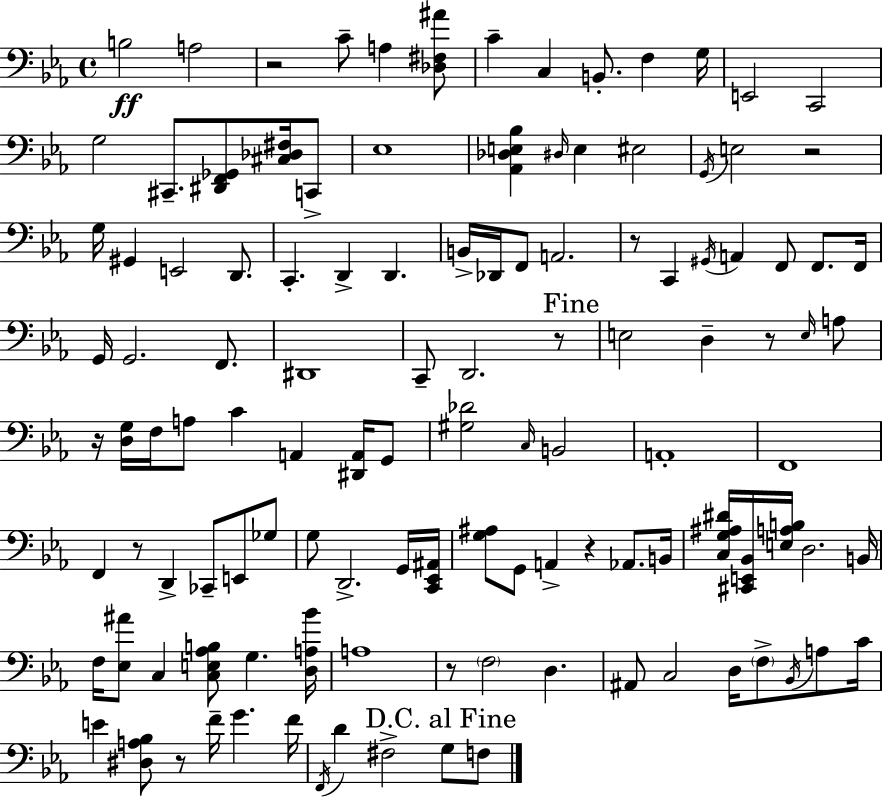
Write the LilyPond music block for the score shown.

{
  \clef bass
  \time 4/4
  \defaultTimeSignature
  \key c \minor
  b2\ff a2 | r2 c'8-- a4 <des fis ais'>8 | c'4-- c4 b,8.-. f4 g16 | e,2 c,2 | \break g2 cis,8.-- <dis, f, ges,>8 <cis des fis>16 c,8-> | ees1 | <aes, des e bes>4 \grace { dis16 } e4 eis2 | \acciaccatura { g,16 } e2 r2 | \break g16 gis,4 e,2 d,8. | c,4.-. d,4-> d,4. | b,16-> des,16 f,8 a,2. | r8 c,4 \acciaccatura { gis,16 } a,4 f,8 f,8. f,16 | \break g,16 g,2. f,8. | dis,1 | c,8-- d,2. r8 | \once \override Score.RehearsalMark.break-visibility = #begin-of-line-invisible \once \override Score.RehearsalMark.self-alignment-X = #RIGHT \mark "Fine" e2 d4-- r8 \grace { e16 } a8 | \break r16 <d g>16 f16 a8 c'4 a,4 <dis, a,>16 g,8 | <gis des'>2 \grace { c16 } b,2 | a,1-. | f,1 | \break f,4 r8 d,4-> ces,8-- e,8 ges8 | g8 d,2.-> g,16 <c, ees, ais,>16 | <g ais>8 g,8 a,4-> r4 aes,8. b,16 | <c g ais dis'>16 <cis, e, bes,>16 <e a b>16 d2. b,16 | \break f16 <ees ais'>8 c4 <c e aes b>8 g4. <d a bes'>16 | a1 | r8 \parenthesize f2 d4. | ais,8 c2 d16 \parenthesize f8-> \acciaccatura { bes,16 } a8 c'16 | \break e'4 <dis a bes>8 r8 f'16-- g'4. f'16 | \acciaccatura { f,16 } d'4 fis2-> g8 f8 | \once \override Score.RehearsalMark.break-visibility = #begin-of-line-invisible \once \override Score.RehearsalMark.self-alignment-X = #RIGHT \mark "D.C. al Fine" \bar "|."
}